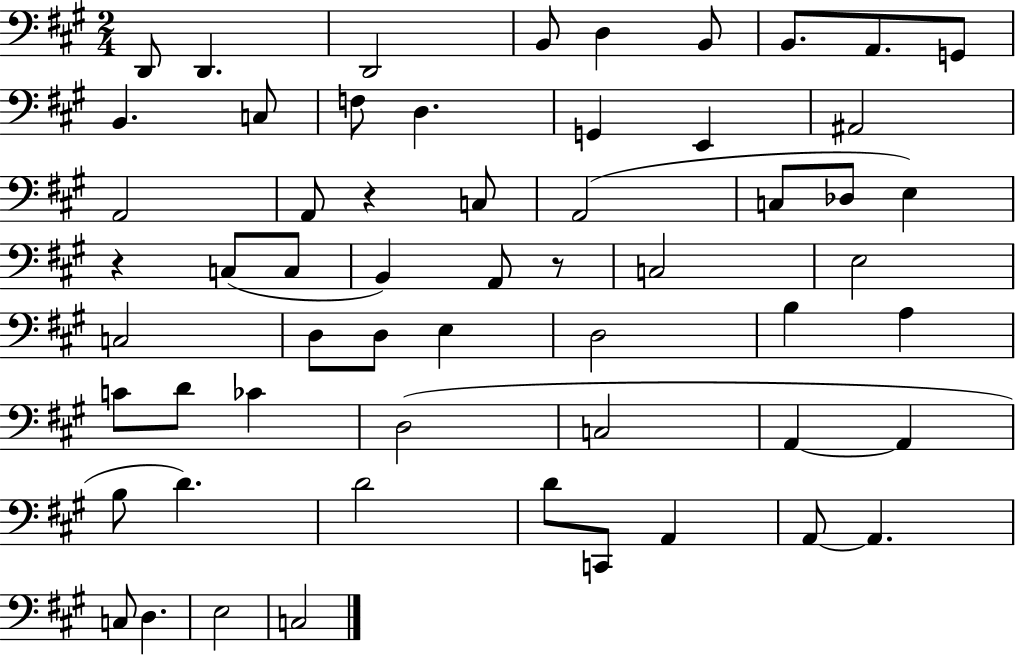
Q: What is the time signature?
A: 2/4